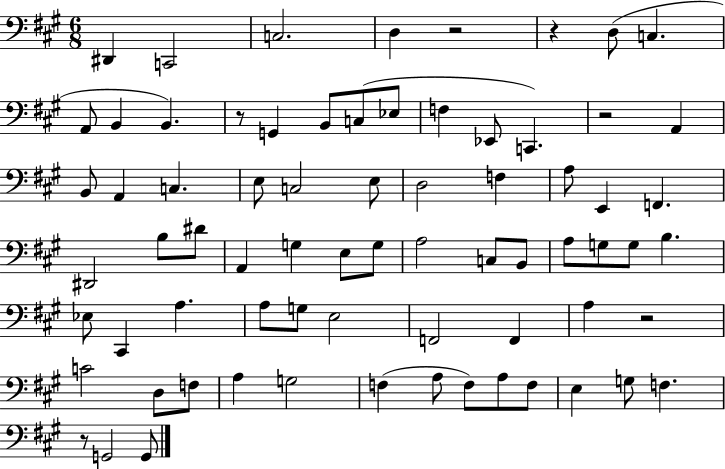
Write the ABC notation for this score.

X:1
T:
M:6/8
L:1/8
K:A clef=bass
^D,,2 =C,,4 | =C,6 | D,2 z4 | z2 (D, =C,3 |
A,, B,,2 B,,3) | z =G,,2 B,, (=C, _E, | =F,2 _E,, =C,,3) | z4 A,,2 |
B,, A,,2 =C,3 | E, =C,4 E, | D,4 =F,2 | A, E,,2 =F,,3 |
^D,,4 B, ^D | A,,2 =G,2 E, =G, | A,4 =C, B,, | A, =G, =G, B,3 |
_E, C,,2 A,3 | A, =G, E,4 | =F,,4 =F,,2 | A,2 z4 |
=C4 D, =F, | A,2 =G,4 | (=F,2 A, =F,) A, =F, | E,2 =G, =F,3 |
z =G,,4 =G,, |]